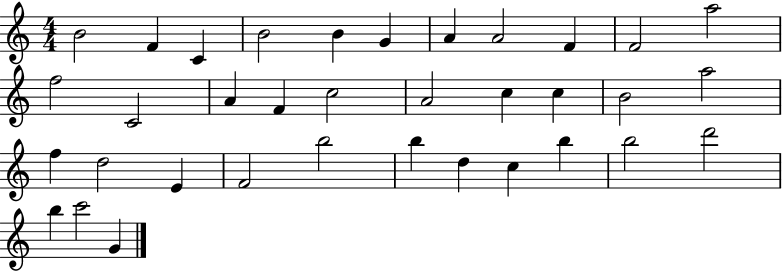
B4/h F4/q C4/q B4/h B4/q G4/q A4/q A4/h F4/q F4/h A5/h F5/h C4/h A4/q F4/q C5/h A4/h C5/q C5/q B4/h A5/h F5/q D5/h E4/q F4/h B5/h B5/q D5/q C5/q B5/q B5/h D6/h B5/q C6/h G4/q